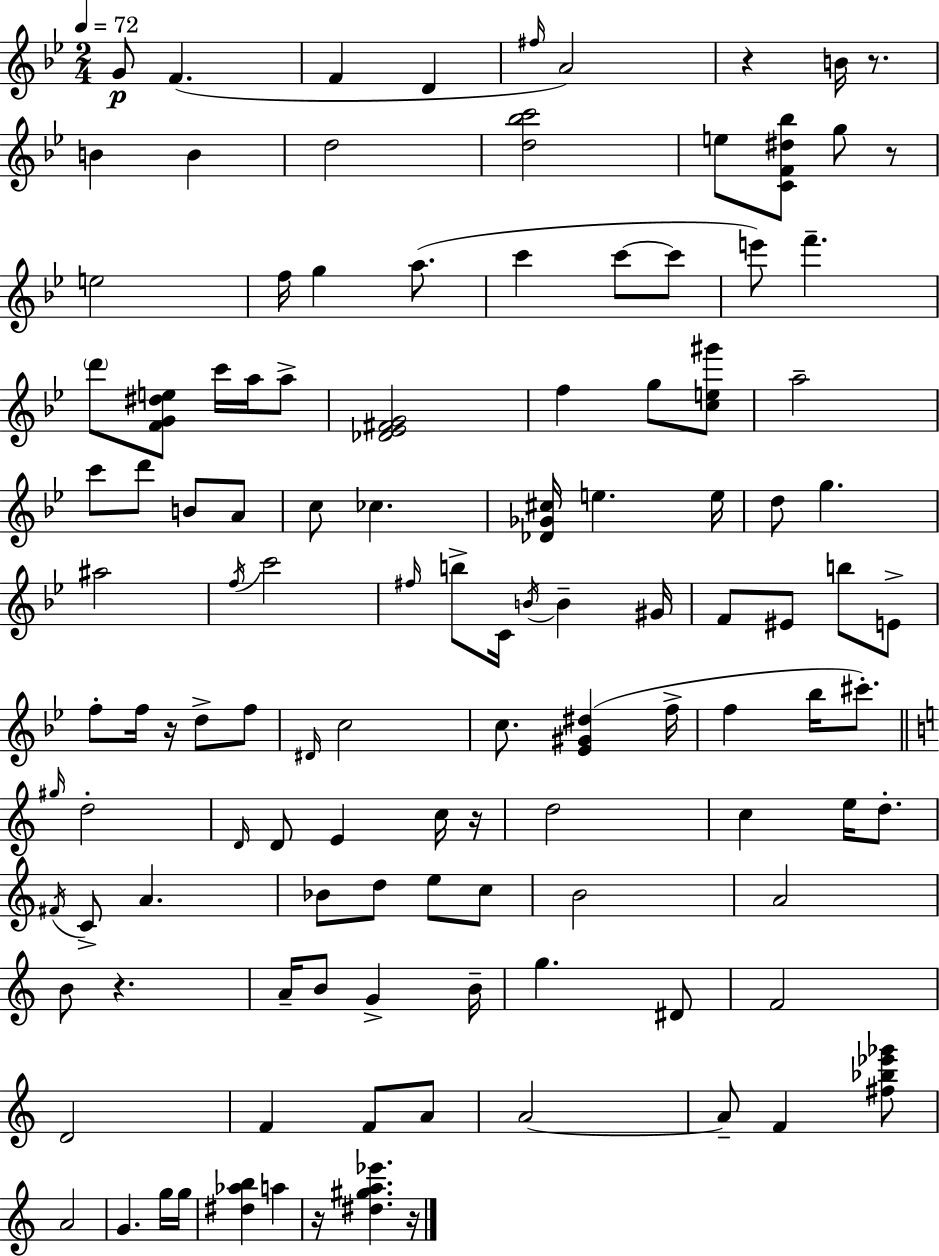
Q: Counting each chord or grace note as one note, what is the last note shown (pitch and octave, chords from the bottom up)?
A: [D#5,G#5,A5,Eb6]